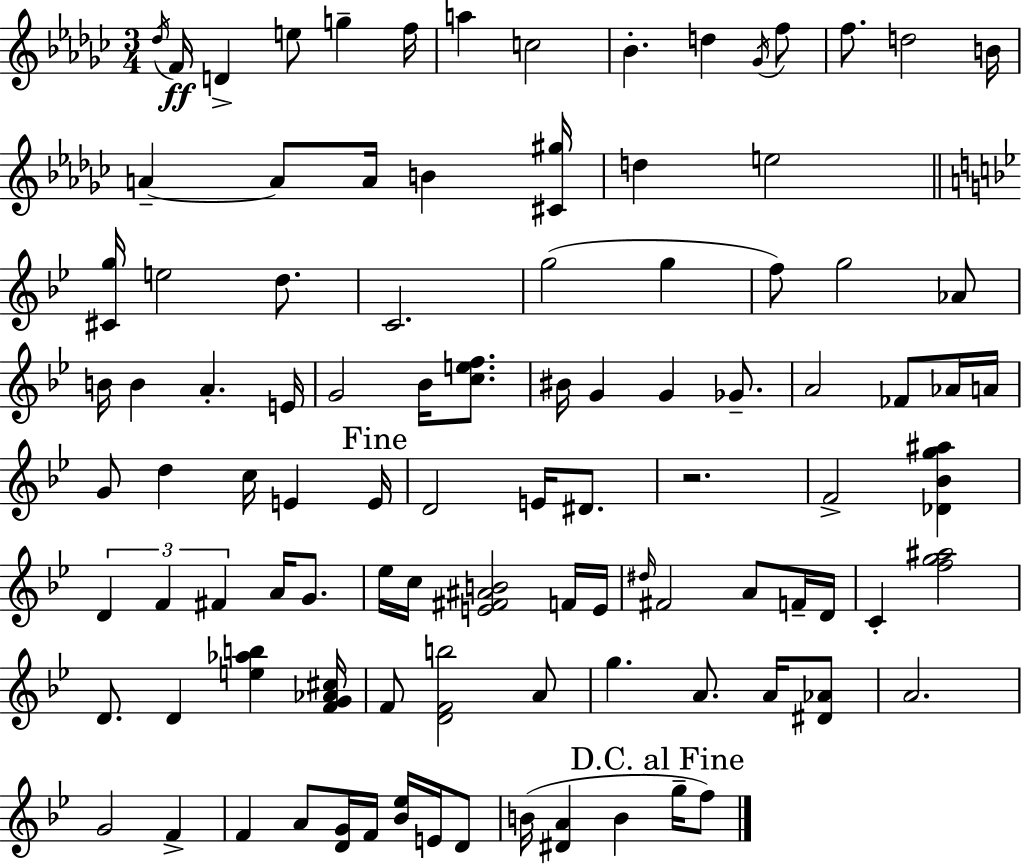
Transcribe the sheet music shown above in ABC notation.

X:1
T:
M:3/4
L:1/8
K:Ebm
{/d/2} !ff!F/2 !accent!=D2 =e !tenuto!=g2 f/2 | =a2 =c4 | .B3 =d2 {/G/2} f | f3/2 =d4 =B/2 |
!tenuto!=A2- =A =A/2 =B2 [^C^g]/2 | =d2 =e4 ||
K:Bb
[^Cg]/2 =e4 d3/2 | C6 | (g4 g2 | f) g4 _A |
=B/2 =B2 .A3 =E/2 | G4 B/2 [c=ef]3/2 | ^B/2 G2 G2 !tenuto!_G3/2 | A4 _F _A/2 =A/2 |
G d2 c/2 =E2 =E/2 "^Fine"| D4 =E/2 ^D3/2 | z6 | !accent!F4 [_DBg^a]2 |
(3D2 F2 ^F2 A/2 G3/2 | e/2 c/2 [=E^F^A=B]4 =F/2 =E/2 | {^d/2} ^F4 A !tenuto!=F/2 =D/2 | .C2 [fg^a]4 |
D3/2 D2 [=e_a=b]2 [FG_A^c]/2 | F [DF=b]4 A | g3 A3/2 A/2 [^D_A] | A6 |
G4 !accent!F2 | F2 A [DG]/2 F/2 [Be]/2 =E/2 D | (=B/2 [^DA]2 =B2 !tenuto!g/2 f) "^D.C. al Fine"|]